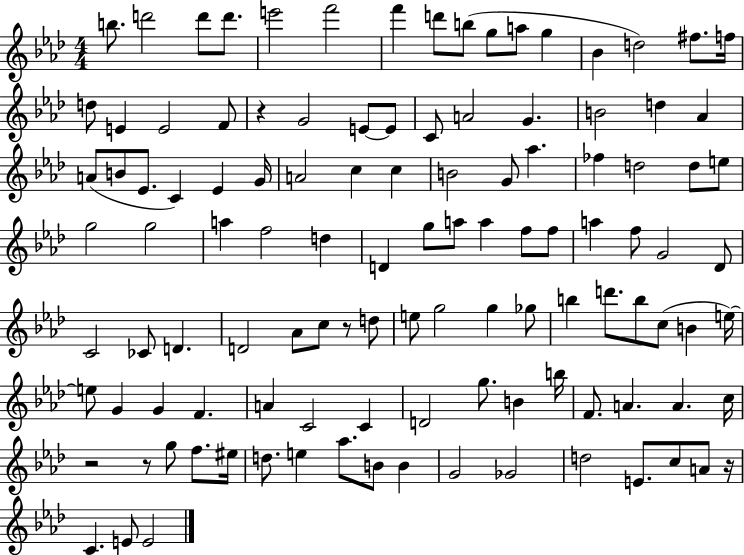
B5/e. D6/h D6/e D6/e. E6/h F6/h F6/q D6/e B5/e G5/e A5/e G5/q Bb4/q D5/h F#5/e. F5/s D5/e E4/q E4/h F4/e R/q G4/h E4/e E4/e C4/e A4/h G4/q. B4/h D5/q Ab4/q A4/e B4/e Eb4/e. C4/q Eb4/q G4/s A4/h C5/q C5/q B4/h G4/e Ab5/q. Fb5/q D5/h D5/e E5/e G5/h G5/h A5/q F5/h D5/q D4/q G5/e A5/e A5/q F5/e F5/e A5/q F5/e G4/h Db4/e C4/h Cb4/e D4/q. D4/h Ab4/e C5/e R/e D5/e E5/e G5/h G5/q Gb5/e B5/q D6/e. B5/e C5/e B4/q E5/s E5/e G4/q G4/q F4/q. A4/q C4/h C4/q D4/h G5/e. B4/q B5/s F4/e. A4/q. A4/q. C5/s R/h R/e G5/e F5/e. E#5/s D5/e. E5/q Ab5/e. B4/e B4/q G4/h Gb4/h D5/h E4/e. C5/e A4/e R/s C4/q. E4/e E4/h